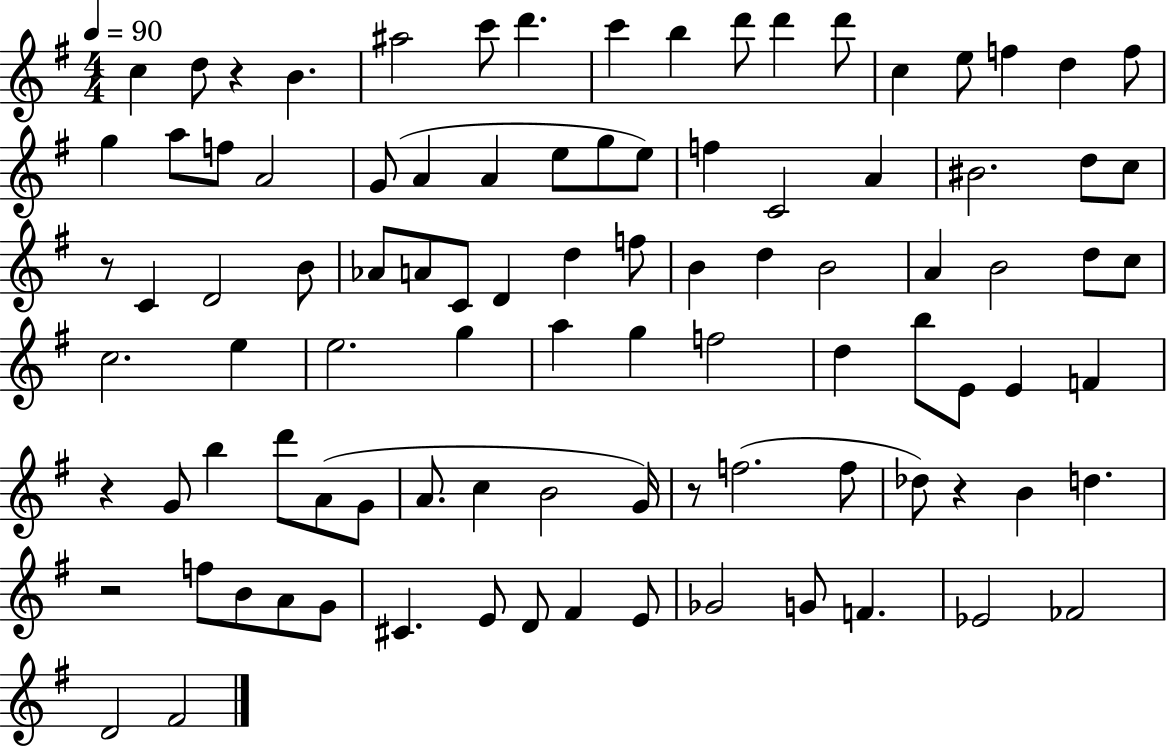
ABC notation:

X:1
T:
M:4/4
L:1/8
Q:1/4=90
K:G
c2 d z2 B3 | ^a4 c' d'3 | c'2 b2 d' d'2 d' | c2 e =f2 d2 =f |
g2 a =f A4 | (G A2 A2 e g e) | =f2 C4 A2 | ^B6 d c |
z C2 D4 B | _A =A C D2 d2 =f | B2 d2 B4 | A2 B4 d c |
c6 e2 | e6 g2 | a2 g2 =f4 | d2 b E E2 =F2 |
z2 G b2 d' (A G | A3/2 c2 B4 G/2) | z (=f6 =f | _d) z2 B2 =d3 |
z4 =f B A G | ^C3 E D F2 E | _G4 =G =F3 | _E4 _F4 |
D4 F4 |]